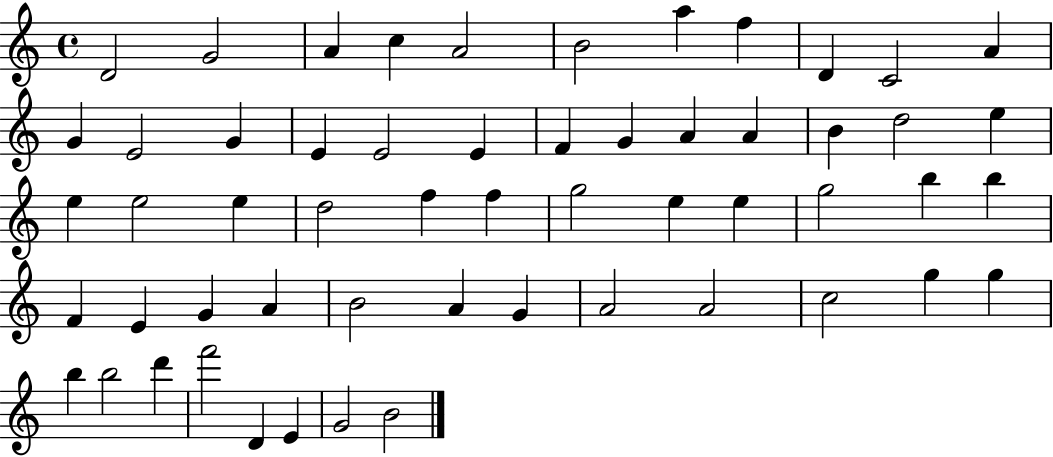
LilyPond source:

{
  \clef treble
  \time 4/4
  \defaultTimeSignature
  \key c \major
  d'2 g'2 | a'4 c''4 a'2 | b'2 a''4 f''4 | d'4 c'2 a'4 | \break g'4 e'2 g'4 | e'4 e'2 e'4 | f'4 g'4 a'4 a'4 | b'4 d''2 e''4 | \break e''4 e''2 e''4 | d''2 f''4 f''4 | g''2 e''4 e''4 | g''2 b''4 b''4 | \break f'4 e'4 g'4 a'4 | b'2 a'4 g'4 | a'2 a'2 | c''2 g''4 g''4 | \break b''4 b''2 d'''4 | f'''2 d'4 e'4 | g'2 b'2 | \bar "|."
}